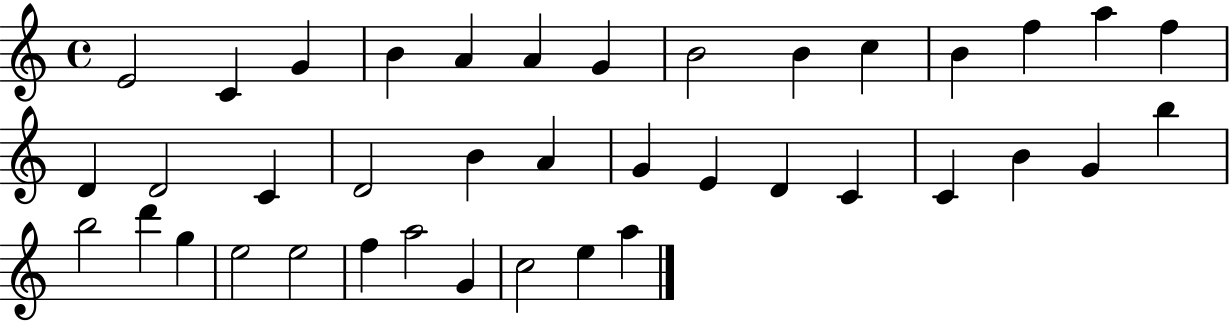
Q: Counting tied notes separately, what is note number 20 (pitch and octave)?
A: A4